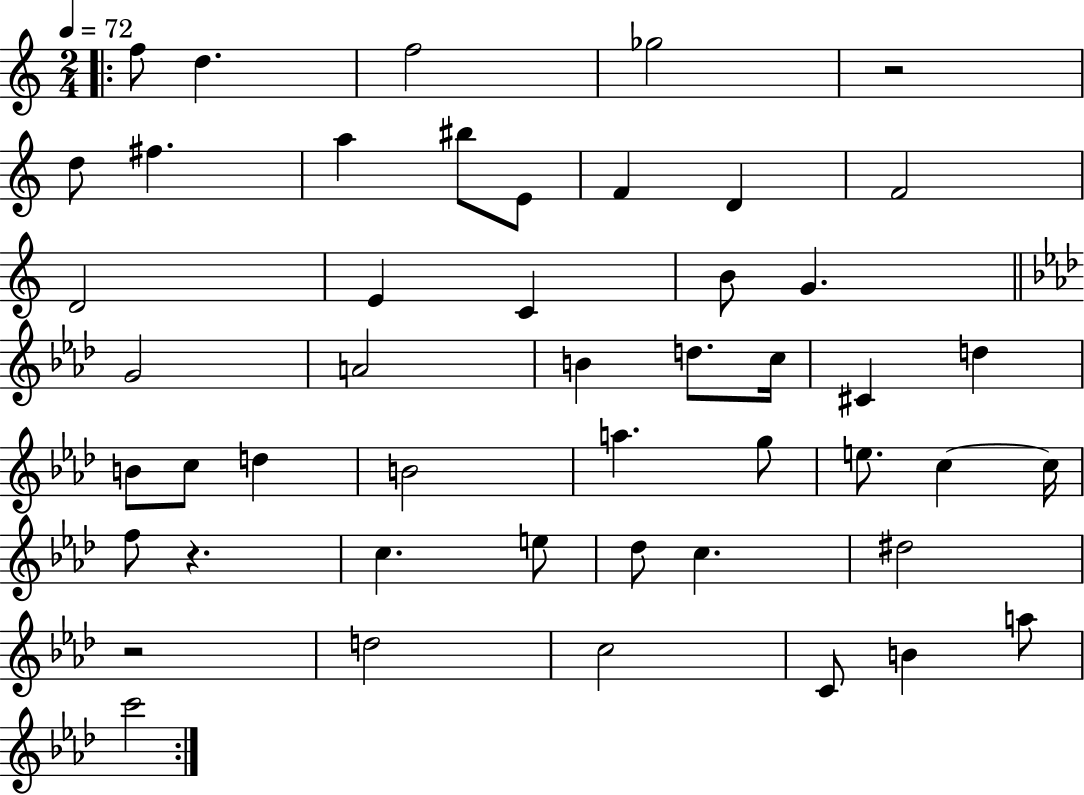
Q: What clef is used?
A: treble